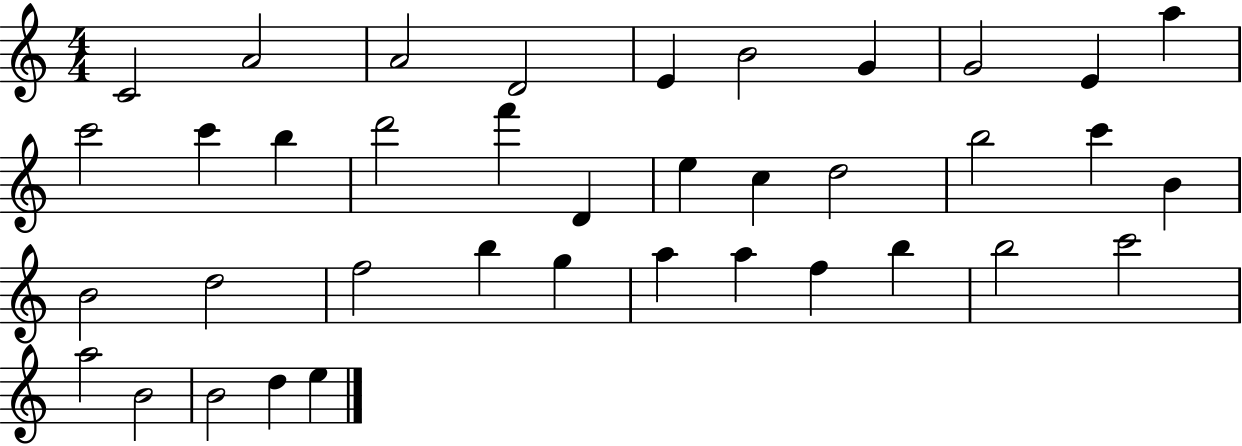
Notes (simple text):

C4/h A4/h A4/h D4/h E4/q B4/h G4/q G4/h E4/q A5/q C6/h C6/q B5/q D6/h F6/q D4/q E5/q C5/q D5/h B5/h C6/q B4/q B4/h D5/h F5/h B5/q G5/q A5/q A5/q F5/q B5/q B5/h C6/h A5/h B4/h B4/h D5/q E5/q